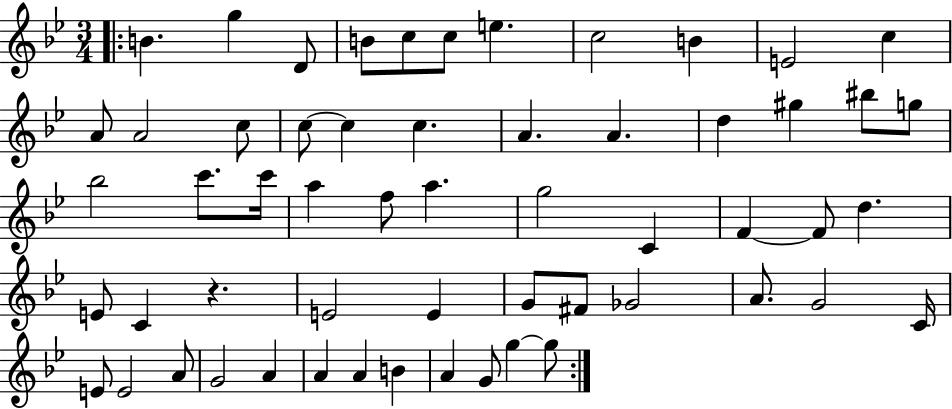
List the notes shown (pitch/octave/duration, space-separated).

B4/q. G5/q D4/e B4/e C5/e C5/e E5/q. C5/h B4/q E4/h C5/q A4/e A4/h C5/e C5/e C5/q C5/q. A4/q. A4/q. D5/q G#5/q B#5/e G5/e Bb5/h C6/e. C6/s A5/q F5/e A5/q. G5/h C4/q F4/q F4/e D5/q. E4/e C4/q R/q. E4/h E4/q G4/e F#4/e Gb4/h A4/e. G4/h C4/s E4/e E4/h A4/e G4/h A4/q A4/q A4/q B4/q A4/q G4/e G5/q G5/e